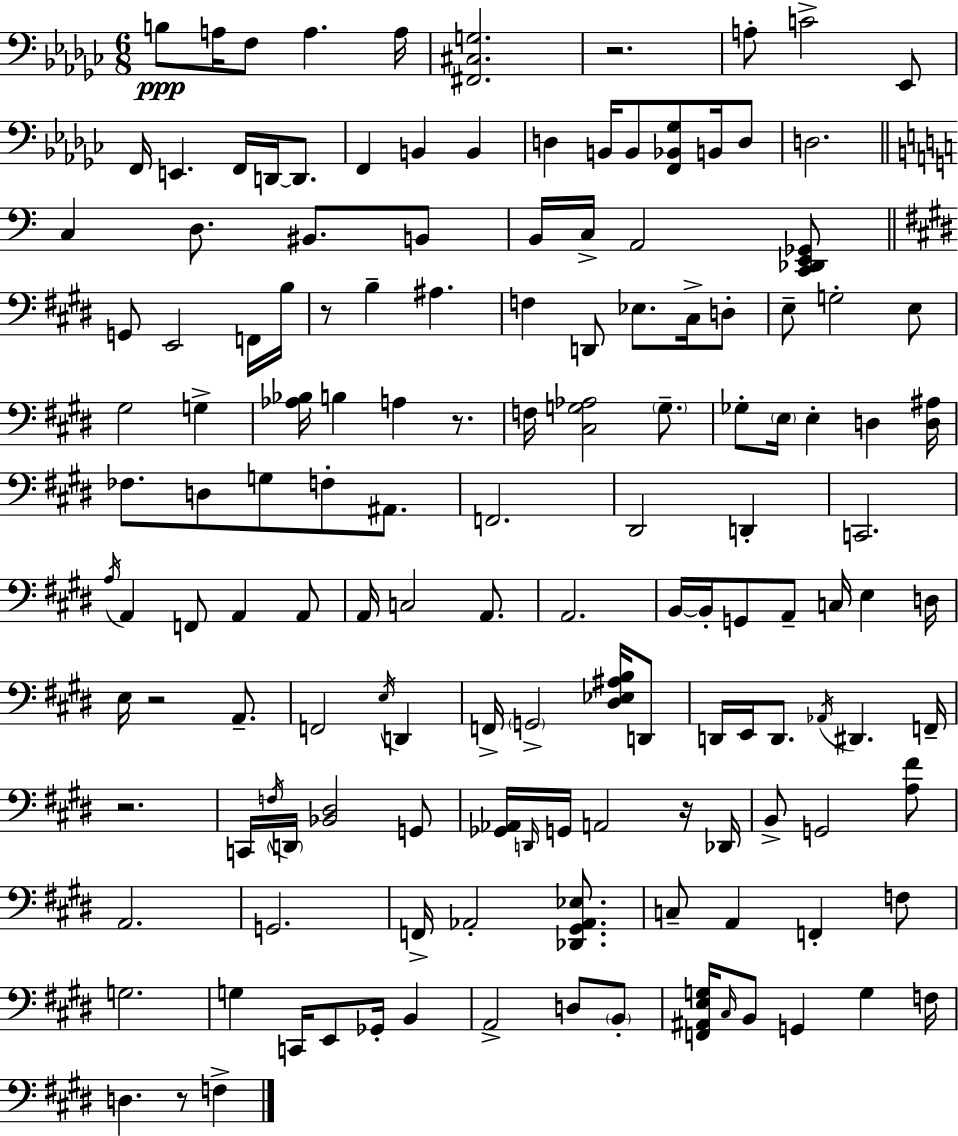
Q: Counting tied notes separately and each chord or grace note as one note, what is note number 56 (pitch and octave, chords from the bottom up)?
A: E3